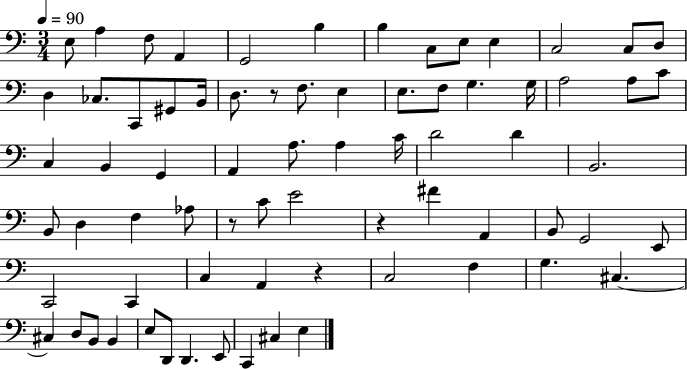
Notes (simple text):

E3/e A3/q F3/e A2/q G2/h B3/q B3/q C3/e E3/e E3/q C3/h C3/e D3/e D3/q Cb3/e. C2/e G#2/e B2/s D3/e. R/e F3/e. E3/q E3/e. F3/e G3/q. G3/s A3/h A3/e C4/e C3/q B2/q G2/q A2/q A3/e. A3/q C4/s D4/h D4/q B2/h. B2/e D3/q F3/q Ab3/e R/e C4/e E4/h R/q F#4/q A2/q B2/e G2/h E2/e C2/h C2/q C3/q A2/q R/q C3/h F3/q G3/q. C#3/q. C#3/q D3/e B2/e B2/q E3/e D2/e D2/q. E2/e C2/q C#3/q E3/q